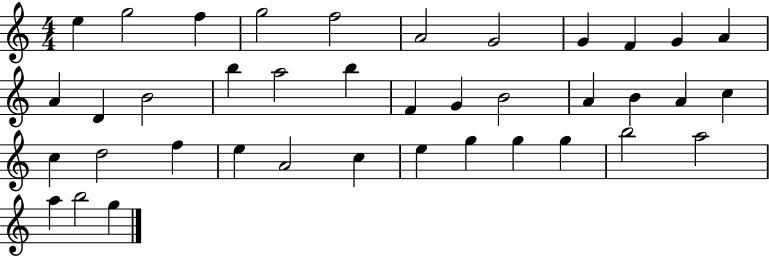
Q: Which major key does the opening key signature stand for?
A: C major